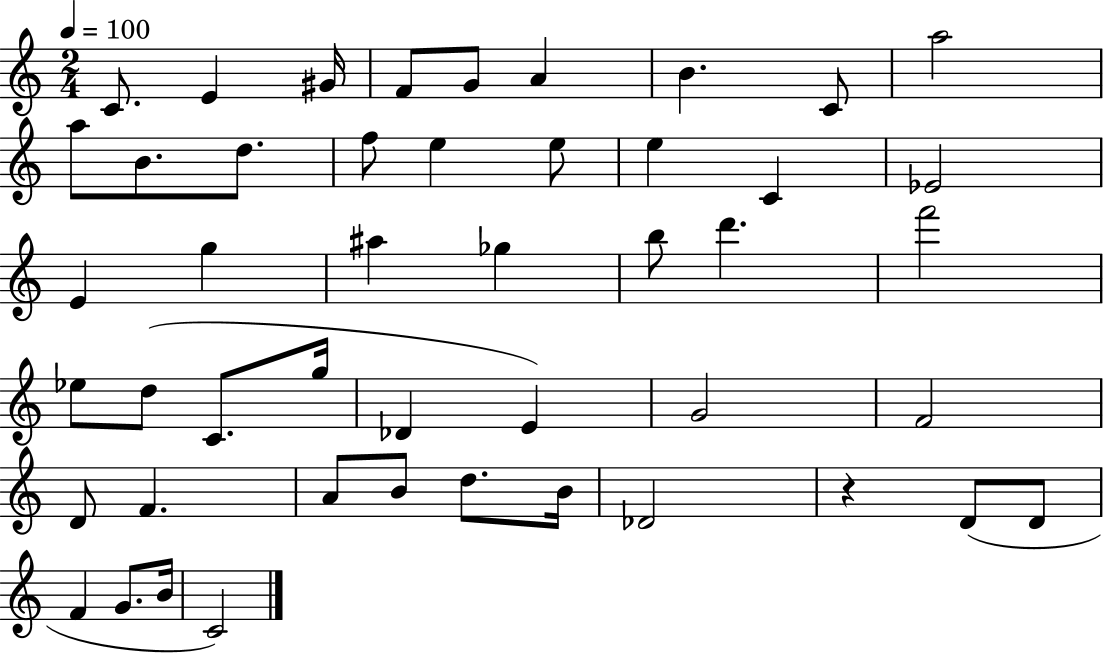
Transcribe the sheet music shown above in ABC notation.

X:1
T:
M:2/4
L:1/8
Q:1/4=100
K:C
C3/2 E2 ^G/2 | F G A2 | B3 C | a4 |
a B3/2 d3/2 | f e2 e | e2 C2 | _E4 |
E2 g2 | ^a2 _g2 | b d'3 | f'4 |
_e (d C3/2 g/2 | _D2 E2) | G4 | F4 |
D F3 | A B d3/2 B/2 | _D4 | z2 (D D |
F2 G3/2 B/2 | C4) |]